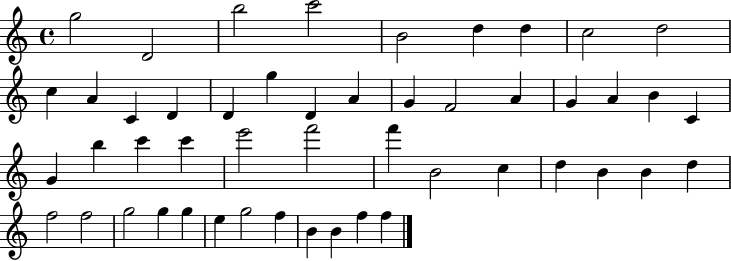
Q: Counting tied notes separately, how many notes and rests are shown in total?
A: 49